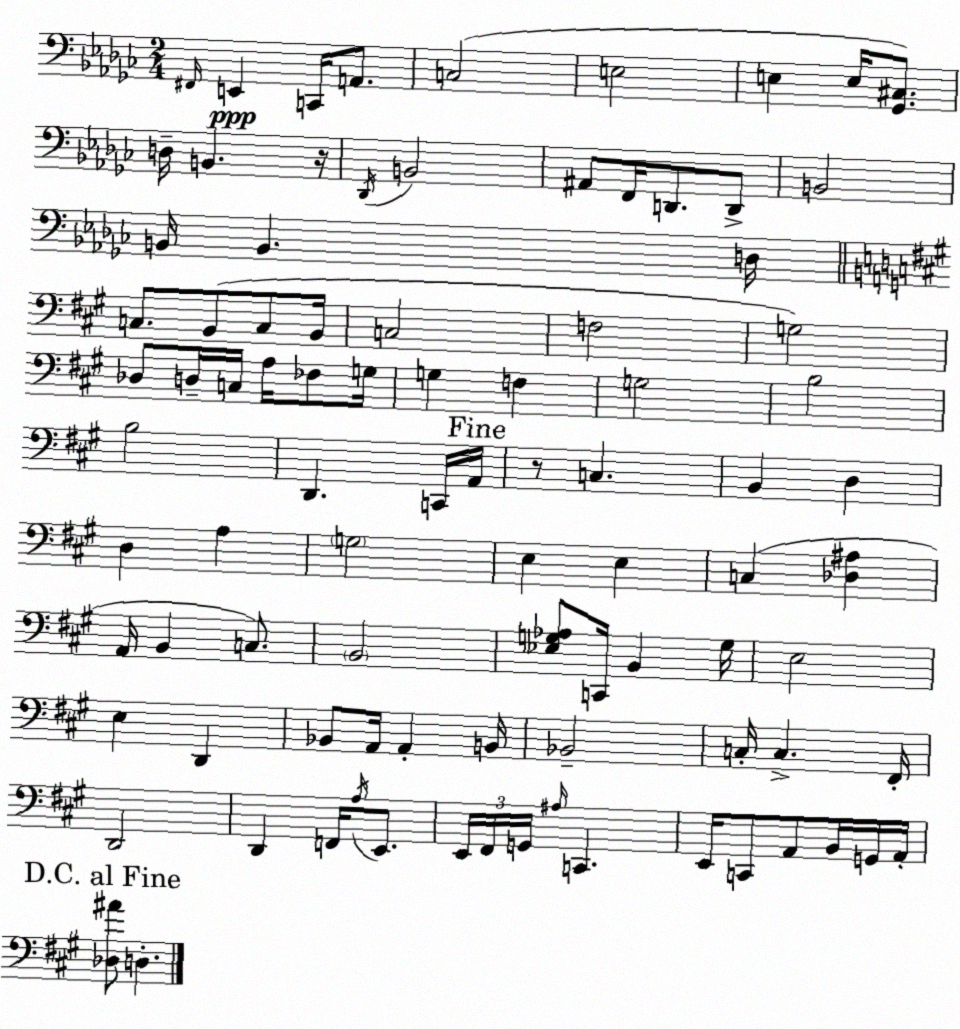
X:1
T:
M:2/4
L:1/8
K:Ebm clef=bass
{^F,,/2} !ppp!=E,,2 =C,,/2 =A,,3/2 | (=C,4 | =E,4 | =E,2 =E,/2 [G,,^C,]3/2) |
!tenuto!=D,/2 =B,,3 z/2 | {/D,,/2} =B,,4 | ^A,, F,,/2 =D,,3/2 !accent!=D,, | =B,,4 |
=B,,/2 =B,,3 =D,/2 ||
K:A clef=bass
=C,3/2 (B,, =C, B,,/2 | =C,4 | =F,4 | =G,4) |
_D, !tenuto!=D,/2 =C,/2 A,/2 _F, =G,/2 | =G,2 =F,2 | =G,4 | B,4 |
B,4 | D,,3 =C,,/2 A,,/2 "^Fine"| z =C,3 | B,,2 D,2 |
D,2 A,2 | =G,4 | E,2 E,2 | (=C,2 [_D,^A,]2 |
A,,/2 B,,2 =C,3/2) | B,,4 | [_E,=G,_A,] =C,,/2 B,,2 =G,/2 | E,4 |
E,2 D,,2 | _B,, A,,/2 .A,,2 =B,,/2 | !tenuto!_B,,4 | .=C,/2 !accent!=C,3 .F,,/2 |
D,,4 | D,,2 =F,,/2 {/A,/2} E,,3/2 | (3E,,/2 F,,/2 =G,,/2 {^A,/2} =C,,3 | E,,/2 =C,, A,, B,,/2 =G,,/2 .A,,/2 |
[_D,^A] .=D,3 "^D.C. al Fine"|]